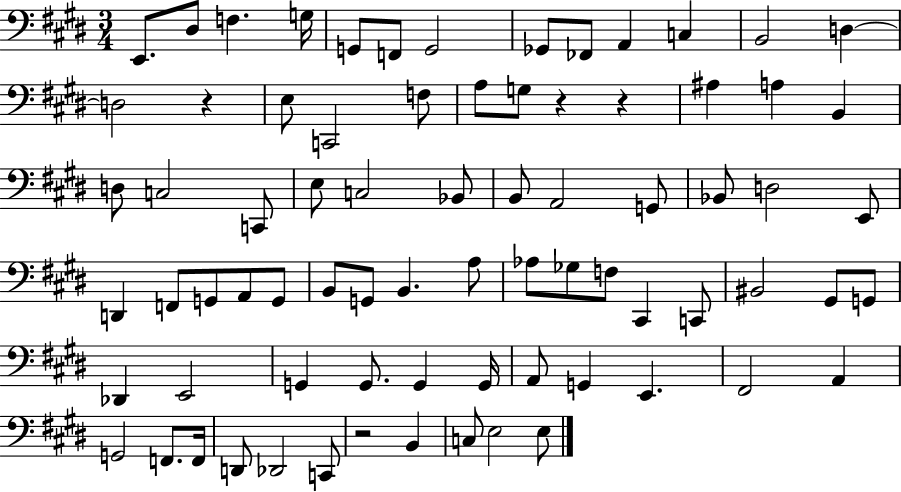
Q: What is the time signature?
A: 3/4